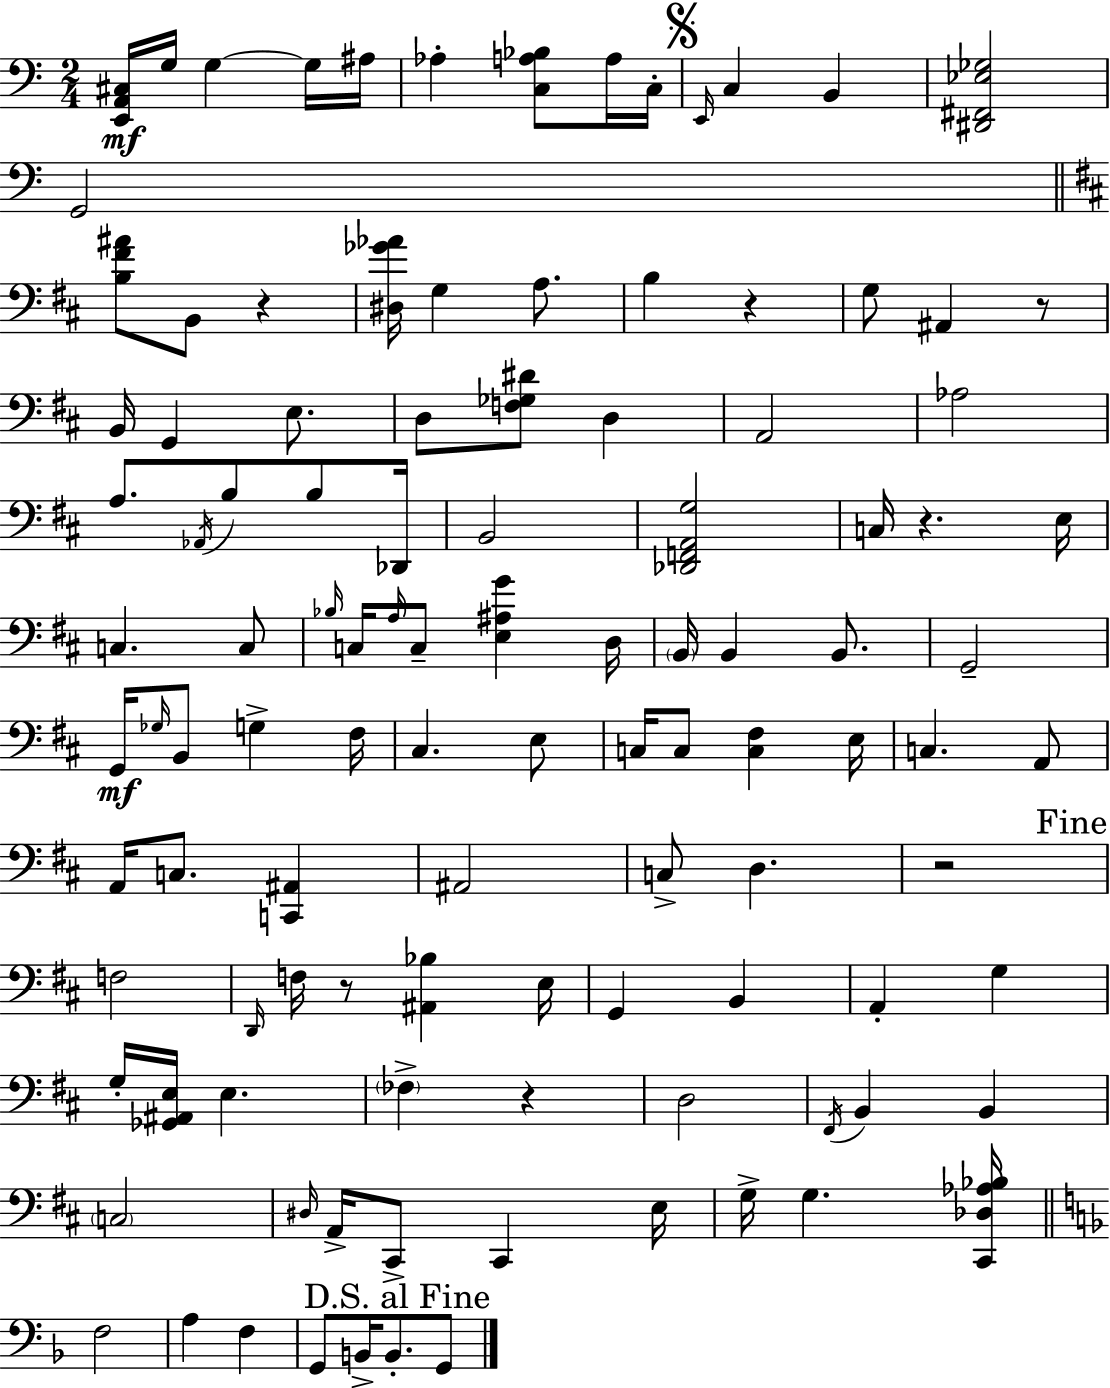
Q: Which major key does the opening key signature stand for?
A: C major